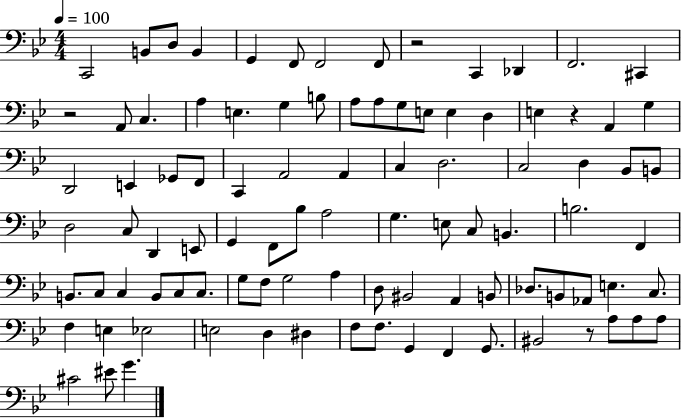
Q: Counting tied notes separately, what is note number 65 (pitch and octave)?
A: D3